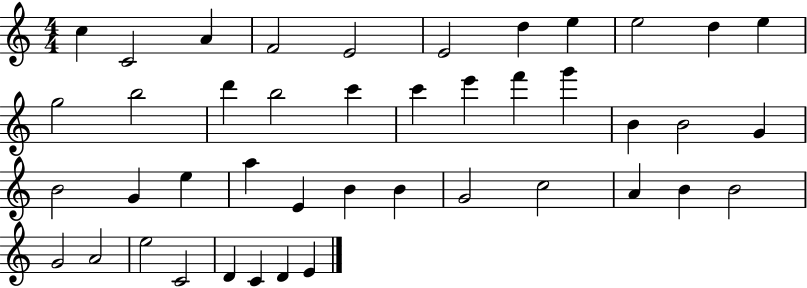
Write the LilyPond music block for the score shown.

{
  \clef treble
  \numericTimeSignature
  \time 4/4
  \key c \major
  c''4 c'2 a'4 | f'2 e'2 | e'2 d''4 e''4 | e''2 d''4 e''4 | \break g''2 b''2 | d'''4 b''2 c'''4 | c'''4 e'''4 f'''4 g'''4 | b'4 b'2 g'4 | \break b'2 g'4 e''4 | a''4 e'4 b'4 b'4 | g'2 c''2 | a'4 b'4 b'2 | \break g'2 a'2 | e''2 c'2 | d'4 c'4 d'4 e'4 | \bar "|."
}